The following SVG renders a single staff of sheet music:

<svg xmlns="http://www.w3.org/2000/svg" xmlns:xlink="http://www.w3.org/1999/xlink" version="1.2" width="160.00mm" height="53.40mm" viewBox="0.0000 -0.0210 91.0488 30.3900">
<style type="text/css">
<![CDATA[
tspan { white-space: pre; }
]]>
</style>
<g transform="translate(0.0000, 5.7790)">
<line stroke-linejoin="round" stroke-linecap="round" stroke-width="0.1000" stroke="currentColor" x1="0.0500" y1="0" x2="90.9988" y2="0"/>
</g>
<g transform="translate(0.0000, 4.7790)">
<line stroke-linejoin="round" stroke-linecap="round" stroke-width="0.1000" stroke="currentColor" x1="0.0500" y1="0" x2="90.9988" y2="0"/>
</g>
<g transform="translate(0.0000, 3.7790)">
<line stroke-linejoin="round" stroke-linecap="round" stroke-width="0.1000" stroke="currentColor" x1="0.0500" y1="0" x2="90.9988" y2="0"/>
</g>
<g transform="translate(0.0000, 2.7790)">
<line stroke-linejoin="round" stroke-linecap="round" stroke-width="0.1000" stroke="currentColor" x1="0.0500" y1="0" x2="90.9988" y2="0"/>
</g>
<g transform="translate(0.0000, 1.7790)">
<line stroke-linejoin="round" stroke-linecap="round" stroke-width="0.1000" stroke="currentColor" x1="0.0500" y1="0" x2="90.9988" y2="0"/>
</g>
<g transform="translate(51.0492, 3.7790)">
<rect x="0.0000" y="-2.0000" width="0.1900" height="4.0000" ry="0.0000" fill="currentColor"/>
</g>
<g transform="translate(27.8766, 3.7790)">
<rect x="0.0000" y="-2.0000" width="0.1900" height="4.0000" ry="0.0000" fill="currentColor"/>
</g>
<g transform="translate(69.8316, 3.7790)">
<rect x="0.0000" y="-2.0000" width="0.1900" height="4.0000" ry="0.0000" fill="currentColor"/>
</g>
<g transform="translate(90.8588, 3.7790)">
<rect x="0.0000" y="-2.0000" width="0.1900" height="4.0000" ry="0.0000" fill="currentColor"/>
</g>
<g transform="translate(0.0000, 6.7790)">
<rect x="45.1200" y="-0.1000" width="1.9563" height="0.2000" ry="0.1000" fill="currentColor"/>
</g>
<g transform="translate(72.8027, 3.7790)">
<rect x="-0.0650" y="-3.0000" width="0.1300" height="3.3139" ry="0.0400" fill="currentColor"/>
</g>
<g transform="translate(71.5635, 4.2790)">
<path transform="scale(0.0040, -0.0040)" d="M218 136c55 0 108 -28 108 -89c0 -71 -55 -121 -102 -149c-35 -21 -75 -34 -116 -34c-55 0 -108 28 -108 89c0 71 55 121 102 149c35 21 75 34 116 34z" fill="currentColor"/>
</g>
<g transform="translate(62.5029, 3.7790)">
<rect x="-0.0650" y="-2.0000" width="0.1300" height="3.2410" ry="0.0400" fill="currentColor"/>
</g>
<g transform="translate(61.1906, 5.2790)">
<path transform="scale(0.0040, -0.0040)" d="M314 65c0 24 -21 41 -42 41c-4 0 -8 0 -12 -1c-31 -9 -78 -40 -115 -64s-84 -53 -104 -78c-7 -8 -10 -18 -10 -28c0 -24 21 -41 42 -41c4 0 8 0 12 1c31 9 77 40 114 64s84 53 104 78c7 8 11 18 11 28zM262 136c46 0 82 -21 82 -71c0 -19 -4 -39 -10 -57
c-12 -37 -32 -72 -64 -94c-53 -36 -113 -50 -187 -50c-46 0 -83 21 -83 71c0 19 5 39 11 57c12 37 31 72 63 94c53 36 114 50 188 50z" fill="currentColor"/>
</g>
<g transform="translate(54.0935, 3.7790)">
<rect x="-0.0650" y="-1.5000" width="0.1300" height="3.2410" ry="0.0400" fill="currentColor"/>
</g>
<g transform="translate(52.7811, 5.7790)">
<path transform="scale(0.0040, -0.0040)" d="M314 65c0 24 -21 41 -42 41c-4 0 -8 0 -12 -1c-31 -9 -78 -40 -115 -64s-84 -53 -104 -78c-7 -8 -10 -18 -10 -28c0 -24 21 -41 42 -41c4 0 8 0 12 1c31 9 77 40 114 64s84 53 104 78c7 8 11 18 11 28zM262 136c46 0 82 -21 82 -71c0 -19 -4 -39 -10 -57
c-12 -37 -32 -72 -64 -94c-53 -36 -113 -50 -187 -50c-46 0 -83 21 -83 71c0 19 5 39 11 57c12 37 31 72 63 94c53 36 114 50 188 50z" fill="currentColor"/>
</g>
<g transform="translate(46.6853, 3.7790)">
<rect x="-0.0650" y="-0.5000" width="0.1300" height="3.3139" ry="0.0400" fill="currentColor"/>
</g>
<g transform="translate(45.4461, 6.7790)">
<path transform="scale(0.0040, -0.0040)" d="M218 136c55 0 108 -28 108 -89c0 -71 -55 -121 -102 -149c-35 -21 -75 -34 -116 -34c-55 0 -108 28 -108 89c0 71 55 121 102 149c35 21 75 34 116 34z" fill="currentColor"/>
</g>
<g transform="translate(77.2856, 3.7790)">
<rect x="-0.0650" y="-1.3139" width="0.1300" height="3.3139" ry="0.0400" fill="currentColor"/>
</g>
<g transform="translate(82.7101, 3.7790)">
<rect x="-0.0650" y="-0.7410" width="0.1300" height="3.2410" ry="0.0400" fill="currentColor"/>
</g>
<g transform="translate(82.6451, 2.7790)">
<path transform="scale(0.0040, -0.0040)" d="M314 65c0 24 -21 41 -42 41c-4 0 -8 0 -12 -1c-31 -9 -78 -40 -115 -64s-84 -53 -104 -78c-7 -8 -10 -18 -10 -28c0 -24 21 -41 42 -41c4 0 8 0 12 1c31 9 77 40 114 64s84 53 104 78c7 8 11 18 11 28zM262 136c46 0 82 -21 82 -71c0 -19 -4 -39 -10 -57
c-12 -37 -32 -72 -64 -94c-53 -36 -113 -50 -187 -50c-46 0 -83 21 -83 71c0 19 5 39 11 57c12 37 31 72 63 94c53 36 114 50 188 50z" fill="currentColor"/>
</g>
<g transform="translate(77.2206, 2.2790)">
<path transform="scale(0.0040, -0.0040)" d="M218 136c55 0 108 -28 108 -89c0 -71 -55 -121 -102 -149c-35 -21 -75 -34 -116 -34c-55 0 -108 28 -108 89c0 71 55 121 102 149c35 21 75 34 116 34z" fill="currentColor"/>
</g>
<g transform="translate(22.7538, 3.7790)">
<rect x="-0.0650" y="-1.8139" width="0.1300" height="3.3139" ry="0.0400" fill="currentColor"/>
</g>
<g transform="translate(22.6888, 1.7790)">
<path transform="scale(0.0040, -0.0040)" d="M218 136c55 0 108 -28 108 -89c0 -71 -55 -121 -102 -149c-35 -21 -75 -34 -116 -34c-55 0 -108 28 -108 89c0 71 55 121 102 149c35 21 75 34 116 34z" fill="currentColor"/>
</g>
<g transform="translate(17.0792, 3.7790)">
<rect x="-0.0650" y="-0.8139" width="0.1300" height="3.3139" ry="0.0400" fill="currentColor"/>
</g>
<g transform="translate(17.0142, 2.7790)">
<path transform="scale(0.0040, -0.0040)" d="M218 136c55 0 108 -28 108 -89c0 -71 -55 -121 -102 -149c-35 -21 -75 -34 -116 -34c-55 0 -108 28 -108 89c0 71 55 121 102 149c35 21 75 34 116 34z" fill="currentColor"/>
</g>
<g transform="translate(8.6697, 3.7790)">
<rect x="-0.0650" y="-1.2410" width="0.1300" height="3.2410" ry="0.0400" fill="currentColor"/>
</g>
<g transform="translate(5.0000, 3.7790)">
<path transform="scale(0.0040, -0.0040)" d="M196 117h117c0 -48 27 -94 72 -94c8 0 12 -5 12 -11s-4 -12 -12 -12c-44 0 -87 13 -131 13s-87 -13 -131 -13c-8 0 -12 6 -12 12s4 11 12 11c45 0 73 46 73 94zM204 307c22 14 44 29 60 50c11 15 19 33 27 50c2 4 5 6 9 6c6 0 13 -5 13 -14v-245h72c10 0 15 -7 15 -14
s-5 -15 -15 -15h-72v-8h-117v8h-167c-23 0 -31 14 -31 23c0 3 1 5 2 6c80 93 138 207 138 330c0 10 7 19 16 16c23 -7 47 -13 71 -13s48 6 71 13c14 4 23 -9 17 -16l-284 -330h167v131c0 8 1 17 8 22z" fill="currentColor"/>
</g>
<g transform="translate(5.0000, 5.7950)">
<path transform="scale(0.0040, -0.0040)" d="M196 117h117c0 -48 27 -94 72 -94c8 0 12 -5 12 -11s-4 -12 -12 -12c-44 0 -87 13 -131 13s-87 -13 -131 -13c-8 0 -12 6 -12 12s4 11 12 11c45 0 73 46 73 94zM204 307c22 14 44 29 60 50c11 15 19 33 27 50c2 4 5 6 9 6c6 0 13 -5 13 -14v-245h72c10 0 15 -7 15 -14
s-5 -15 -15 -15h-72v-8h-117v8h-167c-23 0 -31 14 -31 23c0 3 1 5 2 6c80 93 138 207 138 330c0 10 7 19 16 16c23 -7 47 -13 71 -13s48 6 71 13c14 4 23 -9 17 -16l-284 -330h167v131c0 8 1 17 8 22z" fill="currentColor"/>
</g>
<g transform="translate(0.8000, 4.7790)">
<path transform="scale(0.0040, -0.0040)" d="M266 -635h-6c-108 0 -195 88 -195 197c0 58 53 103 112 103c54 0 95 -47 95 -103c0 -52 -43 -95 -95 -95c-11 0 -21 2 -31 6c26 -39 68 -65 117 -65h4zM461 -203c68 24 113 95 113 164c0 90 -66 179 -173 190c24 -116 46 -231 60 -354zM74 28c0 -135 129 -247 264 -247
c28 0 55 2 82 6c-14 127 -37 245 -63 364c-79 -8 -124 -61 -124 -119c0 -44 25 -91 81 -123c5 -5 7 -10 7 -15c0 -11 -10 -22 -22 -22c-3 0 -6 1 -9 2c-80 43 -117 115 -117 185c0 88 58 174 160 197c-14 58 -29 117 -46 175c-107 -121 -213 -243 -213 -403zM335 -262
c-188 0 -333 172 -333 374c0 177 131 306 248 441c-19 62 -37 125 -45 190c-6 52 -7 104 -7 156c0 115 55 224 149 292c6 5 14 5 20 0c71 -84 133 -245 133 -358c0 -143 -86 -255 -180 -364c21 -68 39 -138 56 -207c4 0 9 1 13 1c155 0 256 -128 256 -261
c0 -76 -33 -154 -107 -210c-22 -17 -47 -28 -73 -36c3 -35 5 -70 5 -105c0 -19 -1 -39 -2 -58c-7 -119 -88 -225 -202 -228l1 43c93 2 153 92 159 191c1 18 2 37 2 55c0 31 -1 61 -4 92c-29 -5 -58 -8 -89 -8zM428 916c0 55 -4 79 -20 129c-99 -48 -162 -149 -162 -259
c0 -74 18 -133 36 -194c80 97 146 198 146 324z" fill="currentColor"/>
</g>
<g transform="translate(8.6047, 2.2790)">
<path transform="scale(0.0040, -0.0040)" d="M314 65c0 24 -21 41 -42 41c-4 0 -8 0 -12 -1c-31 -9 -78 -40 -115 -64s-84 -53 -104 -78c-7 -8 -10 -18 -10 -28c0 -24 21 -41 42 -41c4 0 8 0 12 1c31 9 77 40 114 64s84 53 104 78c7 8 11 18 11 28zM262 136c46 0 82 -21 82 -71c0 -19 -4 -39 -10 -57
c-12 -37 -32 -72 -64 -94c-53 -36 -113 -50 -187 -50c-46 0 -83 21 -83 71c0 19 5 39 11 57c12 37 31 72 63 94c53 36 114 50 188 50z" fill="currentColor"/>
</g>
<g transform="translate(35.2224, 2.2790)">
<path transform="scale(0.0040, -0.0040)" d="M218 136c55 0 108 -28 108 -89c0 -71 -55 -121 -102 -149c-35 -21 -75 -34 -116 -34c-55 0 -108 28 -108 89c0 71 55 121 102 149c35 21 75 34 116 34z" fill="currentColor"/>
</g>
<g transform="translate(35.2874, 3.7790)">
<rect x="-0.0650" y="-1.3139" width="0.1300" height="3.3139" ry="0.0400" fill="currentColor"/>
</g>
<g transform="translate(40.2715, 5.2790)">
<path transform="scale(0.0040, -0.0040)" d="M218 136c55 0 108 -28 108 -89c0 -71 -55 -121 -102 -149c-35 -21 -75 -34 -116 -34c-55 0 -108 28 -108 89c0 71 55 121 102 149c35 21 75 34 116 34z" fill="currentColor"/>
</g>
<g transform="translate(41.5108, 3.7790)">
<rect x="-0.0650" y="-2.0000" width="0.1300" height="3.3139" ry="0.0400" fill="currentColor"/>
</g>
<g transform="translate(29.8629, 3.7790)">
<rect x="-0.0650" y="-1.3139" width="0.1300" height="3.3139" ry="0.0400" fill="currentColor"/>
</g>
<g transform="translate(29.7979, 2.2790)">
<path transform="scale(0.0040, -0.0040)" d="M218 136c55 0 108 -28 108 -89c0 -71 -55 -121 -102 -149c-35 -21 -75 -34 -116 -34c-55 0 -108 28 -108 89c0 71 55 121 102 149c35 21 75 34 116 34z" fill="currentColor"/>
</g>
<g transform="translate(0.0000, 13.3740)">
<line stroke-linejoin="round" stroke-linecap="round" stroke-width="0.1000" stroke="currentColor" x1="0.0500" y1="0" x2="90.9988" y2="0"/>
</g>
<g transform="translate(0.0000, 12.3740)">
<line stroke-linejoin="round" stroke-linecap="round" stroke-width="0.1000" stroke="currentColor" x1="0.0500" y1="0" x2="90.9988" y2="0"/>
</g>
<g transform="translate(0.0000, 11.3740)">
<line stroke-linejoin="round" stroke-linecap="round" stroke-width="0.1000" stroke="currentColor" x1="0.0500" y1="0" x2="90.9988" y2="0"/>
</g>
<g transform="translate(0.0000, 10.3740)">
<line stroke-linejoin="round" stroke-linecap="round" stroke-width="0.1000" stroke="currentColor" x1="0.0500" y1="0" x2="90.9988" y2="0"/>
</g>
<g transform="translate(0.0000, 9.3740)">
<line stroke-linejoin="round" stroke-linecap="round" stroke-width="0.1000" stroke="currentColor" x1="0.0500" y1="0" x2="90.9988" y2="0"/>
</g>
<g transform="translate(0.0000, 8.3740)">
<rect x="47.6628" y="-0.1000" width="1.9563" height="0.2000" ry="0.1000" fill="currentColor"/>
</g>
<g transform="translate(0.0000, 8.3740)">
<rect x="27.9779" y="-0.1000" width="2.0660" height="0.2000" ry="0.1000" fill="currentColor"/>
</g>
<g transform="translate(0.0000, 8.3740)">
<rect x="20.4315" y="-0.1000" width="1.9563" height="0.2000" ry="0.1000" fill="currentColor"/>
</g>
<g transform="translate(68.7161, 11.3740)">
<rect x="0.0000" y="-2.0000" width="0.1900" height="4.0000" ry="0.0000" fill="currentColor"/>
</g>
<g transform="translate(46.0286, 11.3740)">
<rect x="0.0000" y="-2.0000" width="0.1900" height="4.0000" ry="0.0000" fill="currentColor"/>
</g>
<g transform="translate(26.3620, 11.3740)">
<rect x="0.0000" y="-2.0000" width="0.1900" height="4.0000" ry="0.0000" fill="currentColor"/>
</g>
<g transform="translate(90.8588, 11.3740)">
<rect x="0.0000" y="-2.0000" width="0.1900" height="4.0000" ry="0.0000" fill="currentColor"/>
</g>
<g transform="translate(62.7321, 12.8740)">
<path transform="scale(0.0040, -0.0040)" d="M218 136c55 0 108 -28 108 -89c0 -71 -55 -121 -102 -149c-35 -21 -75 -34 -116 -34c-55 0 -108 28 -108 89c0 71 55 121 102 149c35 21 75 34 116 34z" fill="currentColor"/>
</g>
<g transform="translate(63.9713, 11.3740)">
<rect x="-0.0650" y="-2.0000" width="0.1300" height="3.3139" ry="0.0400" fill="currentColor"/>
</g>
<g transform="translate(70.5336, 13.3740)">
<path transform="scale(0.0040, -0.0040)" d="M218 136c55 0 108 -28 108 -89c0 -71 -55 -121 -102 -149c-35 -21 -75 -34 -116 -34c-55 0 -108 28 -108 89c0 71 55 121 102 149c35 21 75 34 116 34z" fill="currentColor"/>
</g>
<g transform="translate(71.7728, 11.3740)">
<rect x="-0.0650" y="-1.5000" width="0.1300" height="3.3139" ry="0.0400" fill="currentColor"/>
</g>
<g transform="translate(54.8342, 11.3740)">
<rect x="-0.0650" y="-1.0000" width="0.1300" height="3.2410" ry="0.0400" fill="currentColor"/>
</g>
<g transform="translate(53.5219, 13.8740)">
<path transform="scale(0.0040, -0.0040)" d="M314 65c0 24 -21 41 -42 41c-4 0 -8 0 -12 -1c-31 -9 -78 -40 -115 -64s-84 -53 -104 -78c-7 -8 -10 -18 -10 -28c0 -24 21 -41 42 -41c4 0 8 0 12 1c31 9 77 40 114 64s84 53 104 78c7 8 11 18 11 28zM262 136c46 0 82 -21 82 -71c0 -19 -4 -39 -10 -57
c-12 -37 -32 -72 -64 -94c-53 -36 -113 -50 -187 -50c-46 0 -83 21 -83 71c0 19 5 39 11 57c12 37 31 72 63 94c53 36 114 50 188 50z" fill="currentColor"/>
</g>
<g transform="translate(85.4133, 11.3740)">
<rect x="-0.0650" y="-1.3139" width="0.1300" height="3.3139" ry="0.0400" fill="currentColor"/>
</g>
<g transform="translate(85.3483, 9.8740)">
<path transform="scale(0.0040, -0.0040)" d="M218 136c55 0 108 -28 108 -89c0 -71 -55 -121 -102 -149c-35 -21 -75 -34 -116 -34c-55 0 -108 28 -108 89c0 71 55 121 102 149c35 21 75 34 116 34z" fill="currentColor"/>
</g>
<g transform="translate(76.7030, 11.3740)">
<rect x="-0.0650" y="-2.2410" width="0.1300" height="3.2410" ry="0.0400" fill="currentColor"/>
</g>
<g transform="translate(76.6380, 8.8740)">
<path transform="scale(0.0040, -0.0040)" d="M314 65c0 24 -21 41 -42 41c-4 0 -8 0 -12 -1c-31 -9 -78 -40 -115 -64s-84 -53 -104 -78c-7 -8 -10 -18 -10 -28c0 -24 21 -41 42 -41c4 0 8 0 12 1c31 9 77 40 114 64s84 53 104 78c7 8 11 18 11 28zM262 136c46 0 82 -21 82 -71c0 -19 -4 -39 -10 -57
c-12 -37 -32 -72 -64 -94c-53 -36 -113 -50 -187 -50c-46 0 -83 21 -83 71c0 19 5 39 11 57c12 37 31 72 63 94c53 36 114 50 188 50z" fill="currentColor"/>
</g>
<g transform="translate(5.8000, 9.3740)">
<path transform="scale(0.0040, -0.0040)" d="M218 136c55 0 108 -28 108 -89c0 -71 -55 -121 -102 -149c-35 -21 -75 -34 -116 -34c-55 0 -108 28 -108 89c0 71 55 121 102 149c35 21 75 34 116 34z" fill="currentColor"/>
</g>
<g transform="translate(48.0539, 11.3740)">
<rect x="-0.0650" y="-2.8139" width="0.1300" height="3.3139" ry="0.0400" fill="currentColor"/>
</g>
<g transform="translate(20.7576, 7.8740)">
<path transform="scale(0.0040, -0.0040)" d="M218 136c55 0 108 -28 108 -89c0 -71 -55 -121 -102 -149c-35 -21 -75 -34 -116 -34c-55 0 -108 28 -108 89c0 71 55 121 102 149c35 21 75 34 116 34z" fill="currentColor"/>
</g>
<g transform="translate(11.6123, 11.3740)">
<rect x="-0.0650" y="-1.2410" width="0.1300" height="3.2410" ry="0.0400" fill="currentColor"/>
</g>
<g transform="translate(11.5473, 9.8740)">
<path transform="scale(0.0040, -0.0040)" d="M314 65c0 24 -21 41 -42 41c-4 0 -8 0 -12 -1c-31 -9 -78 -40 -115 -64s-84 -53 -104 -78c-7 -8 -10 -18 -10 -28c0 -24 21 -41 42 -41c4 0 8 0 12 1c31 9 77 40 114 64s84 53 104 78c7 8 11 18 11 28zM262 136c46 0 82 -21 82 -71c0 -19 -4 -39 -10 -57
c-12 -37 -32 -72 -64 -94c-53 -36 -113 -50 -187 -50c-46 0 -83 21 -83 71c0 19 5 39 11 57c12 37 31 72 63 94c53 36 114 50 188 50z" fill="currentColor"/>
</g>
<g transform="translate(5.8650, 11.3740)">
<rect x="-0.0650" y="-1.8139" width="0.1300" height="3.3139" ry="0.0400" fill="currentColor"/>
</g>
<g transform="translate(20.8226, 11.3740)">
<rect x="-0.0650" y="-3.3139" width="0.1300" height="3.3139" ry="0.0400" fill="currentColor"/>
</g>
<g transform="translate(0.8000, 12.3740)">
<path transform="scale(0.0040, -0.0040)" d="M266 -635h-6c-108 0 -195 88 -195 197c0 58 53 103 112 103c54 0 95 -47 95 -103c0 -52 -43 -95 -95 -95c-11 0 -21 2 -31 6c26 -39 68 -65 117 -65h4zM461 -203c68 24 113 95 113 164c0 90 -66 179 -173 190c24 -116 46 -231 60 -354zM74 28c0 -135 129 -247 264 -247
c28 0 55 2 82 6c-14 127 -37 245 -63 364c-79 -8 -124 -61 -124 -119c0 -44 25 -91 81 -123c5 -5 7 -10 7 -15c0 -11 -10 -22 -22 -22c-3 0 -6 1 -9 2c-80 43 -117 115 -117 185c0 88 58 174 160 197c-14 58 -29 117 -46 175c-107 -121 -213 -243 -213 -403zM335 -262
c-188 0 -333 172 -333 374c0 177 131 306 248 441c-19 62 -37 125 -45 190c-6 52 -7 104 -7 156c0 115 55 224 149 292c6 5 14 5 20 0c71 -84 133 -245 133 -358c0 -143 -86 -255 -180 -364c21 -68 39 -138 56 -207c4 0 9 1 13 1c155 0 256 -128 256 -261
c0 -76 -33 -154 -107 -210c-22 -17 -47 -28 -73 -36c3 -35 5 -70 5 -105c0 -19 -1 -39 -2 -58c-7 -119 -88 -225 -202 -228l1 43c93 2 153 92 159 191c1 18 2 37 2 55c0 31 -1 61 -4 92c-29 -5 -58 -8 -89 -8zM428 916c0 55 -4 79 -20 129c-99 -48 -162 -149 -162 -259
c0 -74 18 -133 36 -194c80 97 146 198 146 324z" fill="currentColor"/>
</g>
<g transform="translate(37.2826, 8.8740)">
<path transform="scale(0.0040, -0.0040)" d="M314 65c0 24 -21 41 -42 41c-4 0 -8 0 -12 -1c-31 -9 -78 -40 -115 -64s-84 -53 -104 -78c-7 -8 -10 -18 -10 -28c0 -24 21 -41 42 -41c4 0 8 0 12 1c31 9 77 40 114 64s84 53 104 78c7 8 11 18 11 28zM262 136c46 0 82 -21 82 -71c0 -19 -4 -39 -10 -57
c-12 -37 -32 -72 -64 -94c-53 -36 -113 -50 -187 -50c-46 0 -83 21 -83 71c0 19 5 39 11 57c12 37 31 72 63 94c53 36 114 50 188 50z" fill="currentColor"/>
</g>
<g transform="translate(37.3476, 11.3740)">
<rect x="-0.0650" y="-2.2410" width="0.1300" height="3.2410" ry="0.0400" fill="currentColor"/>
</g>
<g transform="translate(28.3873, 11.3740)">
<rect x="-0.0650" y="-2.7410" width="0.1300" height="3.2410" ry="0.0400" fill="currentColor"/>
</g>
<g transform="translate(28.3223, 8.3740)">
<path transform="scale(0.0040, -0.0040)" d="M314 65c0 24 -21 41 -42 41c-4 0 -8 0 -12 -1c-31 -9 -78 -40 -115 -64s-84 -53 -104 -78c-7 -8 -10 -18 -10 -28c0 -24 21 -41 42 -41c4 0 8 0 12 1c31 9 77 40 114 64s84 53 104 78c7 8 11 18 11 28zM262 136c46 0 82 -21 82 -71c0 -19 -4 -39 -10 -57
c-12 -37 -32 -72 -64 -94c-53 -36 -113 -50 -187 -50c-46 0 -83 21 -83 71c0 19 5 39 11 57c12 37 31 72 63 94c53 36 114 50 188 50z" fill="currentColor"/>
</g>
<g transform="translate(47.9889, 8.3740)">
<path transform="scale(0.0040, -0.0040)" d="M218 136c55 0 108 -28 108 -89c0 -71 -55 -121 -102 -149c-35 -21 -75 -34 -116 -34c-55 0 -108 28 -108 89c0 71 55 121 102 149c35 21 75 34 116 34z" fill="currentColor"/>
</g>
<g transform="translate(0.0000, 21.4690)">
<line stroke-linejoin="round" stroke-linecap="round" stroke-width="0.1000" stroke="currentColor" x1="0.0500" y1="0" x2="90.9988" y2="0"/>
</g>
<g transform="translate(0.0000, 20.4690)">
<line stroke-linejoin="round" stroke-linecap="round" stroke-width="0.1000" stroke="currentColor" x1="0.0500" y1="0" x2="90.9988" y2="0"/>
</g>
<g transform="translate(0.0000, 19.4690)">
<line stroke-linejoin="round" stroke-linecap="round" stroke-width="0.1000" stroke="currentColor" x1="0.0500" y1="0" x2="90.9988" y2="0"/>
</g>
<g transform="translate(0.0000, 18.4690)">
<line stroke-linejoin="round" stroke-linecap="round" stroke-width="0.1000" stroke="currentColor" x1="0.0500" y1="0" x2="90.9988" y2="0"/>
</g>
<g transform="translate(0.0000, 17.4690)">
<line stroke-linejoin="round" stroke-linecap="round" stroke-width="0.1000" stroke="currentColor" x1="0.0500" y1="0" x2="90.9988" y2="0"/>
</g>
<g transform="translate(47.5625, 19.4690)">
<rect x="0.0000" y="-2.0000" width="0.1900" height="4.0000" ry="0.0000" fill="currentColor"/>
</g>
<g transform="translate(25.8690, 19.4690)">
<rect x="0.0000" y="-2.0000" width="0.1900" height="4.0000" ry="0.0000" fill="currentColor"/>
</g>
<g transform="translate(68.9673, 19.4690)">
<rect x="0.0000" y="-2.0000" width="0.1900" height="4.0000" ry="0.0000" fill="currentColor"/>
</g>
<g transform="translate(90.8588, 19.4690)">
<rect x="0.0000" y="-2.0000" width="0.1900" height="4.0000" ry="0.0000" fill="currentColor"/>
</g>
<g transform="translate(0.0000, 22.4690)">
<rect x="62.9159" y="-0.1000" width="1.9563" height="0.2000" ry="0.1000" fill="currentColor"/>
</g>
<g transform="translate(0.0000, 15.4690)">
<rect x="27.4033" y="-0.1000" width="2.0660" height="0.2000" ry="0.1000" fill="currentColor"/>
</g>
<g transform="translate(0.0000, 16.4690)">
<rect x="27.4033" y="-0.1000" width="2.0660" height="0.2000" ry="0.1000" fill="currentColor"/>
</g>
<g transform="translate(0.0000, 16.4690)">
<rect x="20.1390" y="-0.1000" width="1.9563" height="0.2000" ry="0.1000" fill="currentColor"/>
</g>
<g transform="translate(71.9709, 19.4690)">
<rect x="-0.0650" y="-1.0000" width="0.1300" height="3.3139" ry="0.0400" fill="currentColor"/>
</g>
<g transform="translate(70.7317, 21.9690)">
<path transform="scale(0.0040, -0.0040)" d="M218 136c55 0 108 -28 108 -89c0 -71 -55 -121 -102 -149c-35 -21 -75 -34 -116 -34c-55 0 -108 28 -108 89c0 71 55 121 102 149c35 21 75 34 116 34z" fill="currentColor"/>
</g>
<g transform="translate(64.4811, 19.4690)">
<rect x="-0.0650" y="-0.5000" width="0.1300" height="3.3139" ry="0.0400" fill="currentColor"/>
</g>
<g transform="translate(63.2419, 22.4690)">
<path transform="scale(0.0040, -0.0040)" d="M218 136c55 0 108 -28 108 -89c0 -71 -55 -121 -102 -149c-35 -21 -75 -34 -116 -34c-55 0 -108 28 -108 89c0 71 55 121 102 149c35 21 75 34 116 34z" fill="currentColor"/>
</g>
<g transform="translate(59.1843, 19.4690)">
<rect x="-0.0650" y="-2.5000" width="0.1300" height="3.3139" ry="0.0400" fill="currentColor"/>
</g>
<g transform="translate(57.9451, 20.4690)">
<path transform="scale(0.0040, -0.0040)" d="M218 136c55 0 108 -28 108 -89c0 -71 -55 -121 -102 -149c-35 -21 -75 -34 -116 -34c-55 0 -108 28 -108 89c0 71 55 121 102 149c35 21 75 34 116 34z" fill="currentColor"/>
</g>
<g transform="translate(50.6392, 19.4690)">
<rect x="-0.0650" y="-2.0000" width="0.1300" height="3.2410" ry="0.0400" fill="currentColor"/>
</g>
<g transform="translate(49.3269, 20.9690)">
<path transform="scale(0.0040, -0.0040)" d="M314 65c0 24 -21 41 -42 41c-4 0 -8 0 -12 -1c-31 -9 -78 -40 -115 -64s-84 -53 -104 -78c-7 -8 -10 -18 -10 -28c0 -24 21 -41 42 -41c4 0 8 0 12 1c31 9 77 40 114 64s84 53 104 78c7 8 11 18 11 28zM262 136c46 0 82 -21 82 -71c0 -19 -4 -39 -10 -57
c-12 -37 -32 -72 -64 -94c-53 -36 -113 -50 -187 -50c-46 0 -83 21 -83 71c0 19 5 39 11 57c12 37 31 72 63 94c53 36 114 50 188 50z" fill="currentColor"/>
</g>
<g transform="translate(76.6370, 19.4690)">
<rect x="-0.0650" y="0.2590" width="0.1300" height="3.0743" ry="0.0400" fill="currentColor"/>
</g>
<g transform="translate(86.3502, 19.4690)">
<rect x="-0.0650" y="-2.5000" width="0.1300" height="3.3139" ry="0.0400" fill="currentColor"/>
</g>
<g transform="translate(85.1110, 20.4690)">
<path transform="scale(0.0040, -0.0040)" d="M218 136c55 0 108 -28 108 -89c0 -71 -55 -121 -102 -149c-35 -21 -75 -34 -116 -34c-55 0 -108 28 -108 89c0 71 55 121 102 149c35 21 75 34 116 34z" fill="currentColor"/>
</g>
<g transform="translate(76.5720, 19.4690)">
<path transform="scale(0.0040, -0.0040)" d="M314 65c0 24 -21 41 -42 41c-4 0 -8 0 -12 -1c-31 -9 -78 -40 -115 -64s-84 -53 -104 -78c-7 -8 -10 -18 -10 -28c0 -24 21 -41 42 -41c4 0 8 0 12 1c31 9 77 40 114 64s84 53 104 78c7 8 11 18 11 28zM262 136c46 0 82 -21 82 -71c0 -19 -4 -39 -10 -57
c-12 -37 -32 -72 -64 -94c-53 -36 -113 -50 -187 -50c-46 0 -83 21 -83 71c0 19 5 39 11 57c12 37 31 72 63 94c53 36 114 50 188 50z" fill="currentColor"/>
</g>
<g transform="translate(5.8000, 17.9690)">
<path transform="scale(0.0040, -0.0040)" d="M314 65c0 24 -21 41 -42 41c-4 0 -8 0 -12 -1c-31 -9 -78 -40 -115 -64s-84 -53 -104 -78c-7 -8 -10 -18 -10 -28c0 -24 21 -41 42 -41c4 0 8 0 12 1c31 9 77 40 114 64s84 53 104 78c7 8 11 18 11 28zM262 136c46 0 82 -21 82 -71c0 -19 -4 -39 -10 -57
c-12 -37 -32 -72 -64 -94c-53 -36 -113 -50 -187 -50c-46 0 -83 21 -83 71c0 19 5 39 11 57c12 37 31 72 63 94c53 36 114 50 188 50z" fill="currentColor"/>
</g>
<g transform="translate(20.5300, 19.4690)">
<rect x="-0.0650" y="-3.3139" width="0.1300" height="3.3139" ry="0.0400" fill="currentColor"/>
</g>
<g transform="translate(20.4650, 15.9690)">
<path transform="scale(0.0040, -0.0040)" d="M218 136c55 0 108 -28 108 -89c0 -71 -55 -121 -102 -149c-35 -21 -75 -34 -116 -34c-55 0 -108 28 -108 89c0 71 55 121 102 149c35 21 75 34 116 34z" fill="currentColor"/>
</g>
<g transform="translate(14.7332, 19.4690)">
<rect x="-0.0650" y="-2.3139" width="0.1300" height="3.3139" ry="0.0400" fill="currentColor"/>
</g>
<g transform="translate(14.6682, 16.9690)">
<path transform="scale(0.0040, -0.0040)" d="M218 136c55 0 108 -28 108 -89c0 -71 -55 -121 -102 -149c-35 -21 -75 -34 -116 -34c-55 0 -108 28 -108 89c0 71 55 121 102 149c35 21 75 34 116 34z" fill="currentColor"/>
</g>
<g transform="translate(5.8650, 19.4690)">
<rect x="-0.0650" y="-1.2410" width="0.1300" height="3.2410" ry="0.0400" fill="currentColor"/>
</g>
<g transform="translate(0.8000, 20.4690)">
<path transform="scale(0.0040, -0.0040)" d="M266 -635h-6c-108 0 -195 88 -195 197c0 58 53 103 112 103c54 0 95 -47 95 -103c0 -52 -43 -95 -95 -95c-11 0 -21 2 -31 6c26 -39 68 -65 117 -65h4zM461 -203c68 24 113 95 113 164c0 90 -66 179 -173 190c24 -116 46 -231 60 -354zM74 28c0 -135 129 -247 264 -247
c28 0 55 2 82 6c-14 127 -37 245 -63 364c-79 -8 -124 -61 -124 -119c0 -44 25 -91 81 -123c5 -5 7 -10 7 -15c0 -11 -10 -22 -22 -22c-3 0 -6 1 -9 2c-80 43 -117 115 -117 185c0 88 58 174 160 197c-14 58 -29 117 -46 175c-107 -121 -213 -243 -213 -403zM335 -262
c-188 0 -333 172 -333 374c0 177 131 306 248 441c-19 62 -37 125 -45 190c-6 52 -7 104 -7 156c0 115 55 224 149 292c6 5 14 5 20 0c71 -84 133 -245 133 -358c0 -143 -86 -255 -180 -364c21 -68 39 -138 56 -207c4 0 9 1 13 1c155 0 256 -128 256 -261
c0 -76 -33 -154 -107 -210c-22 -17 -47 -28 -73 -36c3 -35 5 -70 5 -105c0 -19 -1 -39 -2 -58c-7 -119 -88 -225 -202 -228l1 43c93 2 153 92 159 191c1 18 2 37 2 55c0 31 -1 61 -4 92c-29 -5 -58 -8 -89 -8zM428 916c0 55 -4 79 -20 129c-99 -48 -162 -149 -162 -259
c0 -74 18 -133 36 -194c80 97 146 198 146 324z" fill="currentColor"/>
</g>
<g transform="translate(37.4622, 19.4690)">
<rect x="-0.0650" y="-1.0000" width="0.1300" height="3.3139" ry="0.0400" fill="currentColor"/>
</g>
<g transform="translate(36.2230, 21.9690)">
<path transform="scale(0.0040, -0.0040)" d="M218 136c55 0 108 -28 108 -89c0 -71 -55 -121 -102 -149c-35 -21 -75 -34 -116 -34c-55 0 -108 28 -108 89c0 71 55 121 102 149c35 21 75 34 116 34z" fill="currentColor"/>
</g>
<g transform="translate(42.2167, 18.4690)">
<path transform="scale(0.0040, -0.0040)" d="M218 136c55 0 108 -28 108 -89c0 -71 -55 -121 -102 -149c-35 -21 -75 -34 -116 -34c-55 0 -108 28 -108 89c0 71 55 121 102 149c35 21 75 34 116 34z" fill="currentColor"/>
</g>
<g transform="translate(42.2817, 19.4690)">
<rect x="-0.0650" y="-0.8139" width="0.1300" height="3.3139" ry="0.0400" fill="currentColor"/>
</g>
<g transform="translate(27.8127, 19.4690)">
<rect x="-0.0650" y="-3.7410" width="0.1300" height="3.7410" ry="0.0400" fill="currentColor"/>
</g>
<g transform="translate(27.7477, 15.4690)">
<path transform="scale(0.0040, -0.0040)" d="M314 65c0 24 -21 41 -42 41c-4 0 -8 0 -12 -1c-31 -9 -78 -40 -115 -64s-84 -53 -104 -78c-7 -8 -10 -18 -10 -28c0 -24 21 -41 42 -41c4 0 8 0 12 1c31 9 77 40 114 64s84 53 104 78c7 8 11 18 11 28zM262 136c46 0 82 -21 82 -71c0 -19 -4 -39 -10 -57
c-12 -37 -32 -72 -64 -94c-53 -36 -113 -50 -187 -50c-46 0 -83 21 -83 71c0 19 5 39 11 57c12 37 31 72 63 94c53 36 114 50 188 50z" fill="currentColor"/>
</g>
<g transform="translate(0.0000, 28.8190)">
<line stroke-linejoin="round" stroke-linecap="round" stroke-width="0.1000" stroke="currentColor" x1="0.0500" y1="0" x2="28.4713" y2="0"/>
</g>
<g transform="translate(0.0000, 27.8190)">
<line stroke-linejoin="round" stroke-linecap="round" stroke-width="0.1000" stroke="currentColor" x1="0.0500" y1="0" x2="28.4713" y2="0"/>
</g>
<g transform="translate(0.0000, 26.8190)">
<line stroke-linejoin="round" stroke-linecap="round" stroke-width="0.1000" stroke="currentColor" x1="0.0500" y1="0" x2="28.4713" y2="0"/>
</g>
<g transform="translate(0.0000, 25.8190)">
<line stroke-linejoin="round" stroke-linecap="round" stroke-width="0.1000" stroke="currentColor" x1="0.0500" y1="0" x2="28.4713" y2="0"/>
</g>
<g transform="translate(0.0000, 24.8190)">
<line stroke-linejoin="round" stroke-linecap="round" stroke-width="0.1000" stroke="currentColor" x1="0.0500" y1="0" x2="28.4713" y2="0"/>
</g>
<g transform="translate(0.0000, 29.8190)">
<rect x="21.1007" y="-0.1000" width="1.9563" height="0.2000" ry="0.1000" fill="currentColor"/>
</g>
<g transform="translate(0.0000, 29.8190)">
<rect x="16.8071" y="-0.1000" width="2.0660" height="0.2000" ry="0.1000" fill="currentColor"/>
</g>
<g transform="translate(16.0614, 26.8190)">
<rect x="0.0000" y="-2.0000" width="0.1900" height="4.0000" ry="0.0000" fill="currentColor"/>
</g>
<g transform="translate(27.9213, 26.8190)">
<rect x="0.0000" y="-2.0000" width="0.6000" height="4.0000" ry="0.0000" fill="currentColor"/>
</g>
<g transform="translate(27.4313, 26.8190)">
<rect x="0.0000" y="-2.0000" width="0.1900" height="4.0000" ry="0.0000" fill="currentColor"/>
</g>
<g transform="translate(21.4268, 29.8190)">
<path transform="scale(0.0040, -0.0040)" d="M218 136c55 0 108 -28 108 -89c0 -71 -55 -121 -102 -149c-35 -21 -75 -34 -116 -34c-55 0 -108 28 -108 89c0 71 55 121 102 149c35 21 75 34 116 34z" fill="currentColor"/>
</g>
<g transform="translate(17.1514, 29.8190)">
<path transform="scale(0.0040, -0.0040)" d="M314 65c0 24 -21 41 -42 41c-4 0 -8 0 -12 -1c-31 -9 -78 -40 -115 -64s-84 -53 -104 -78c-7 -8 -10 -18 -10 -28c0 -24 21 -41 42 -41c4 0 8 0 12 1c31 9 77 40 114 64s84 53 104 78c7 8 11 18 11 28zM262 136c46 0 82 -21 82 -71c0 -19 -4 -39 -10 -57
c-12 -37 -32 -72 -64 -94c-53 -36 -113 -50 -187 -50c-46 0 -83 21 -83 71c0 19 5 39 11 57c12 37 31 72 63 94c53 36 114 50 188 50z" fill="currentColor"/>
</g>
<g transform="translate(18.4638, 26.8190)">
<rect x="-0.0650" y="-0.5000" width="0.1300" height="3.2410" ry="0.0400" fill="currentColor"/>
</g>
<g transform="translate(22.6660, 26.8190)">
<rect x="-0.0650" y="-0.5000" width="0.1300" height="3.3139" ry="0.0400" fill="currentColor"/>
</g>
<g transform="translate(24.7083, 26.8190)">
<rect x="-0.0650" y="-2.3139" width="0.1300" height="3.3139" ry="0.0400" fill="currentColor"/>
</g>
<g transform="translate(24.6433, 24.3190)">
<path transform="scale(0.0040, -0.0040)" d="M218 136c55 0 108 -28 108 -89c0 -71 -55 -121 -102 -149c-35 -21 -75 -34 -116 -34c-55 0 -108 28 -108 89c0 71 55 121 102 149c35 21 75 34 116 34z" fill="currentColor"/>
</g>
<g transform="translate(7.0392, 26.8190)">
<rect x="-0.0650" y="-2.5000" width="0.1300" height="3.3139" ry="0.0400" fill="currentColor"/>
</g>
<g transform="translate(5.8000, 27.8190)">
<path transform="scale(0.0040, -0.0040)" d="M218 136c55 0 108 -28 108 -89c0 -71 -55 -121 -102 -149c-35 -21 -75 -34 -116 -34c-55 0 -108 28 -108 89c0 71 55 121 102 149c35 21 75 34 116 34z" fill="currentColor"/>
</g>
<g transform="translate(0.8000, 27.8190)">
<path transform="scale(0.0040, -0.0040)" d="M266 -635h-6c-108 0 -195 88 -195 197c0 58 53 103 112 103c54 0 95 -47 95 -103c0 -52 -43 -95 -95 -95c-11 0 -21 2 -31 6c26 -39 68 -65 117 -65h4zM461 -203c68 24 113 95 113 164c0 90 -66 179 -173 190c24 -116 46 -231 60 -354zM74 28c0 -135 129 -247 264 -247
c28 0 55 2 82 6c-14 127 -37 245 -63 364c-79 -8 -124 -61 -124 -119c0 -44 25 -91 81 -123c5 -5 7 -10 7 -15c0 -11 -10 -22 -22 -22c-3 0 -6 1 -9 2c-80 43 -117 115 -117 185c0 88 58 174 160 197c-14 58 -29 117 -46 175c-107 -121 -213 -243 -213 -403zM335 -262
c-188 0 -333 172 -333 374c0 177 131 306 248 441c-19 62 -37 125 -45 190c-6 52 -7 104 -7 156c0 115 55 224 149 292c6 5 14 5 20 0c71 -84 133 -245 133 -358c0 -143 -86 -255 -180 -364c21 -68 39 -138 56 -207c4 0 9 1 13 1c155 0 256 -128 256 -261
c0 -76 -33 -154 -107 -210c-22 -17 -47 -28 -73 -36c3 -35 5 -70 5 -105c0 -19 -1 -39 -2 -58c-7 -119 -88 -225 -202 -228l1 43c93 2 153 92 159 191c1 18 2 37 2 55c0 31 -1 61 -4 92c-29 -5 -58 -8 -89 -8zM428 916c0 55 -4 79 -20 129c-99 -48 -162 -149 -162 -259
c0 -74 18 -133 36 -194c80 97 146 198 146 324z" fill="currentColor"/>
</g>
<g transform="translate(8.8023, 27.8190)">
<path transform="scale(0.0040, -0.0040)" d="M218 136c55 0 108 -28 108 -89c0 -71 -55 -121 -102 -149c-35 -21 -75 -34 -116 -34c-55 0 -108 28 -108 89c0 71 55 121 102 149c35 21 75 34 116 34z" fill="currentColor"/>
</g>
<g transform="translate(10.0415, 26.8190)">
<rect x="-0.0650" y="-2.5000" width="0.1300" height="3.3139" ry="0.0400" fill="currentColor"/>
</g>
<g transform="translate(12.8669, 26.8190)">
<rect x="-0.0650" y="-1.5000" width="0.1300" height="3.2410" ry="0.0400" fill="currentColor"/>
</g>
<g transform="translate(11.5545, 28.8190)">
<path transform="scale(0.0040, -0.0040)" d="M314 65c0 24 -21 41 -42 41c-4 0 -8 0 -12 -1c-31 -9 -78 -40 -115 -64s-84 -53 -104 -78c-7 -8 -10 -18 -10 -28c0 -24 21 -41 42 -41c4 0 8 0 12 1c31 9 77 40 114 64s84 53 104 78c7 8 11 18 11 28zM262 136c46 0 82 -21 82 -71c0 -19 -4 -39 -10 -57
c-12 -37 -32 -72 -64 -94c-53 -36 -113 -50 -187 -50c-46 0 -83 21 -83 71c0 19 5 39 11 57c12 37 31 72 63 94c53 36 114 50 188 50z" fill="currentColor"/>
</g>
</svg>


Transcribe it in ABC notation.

X:1
T:
M:4/4
L:1/8
K:C
e4 d2 f2 | e2 e2 F2 C2 | E4 F4 | A2 e2 d4 |
f2 e4 b2 | a4 g4 | a2 D4 F2 | E2 g4 e2 |
e4 g2 b2 | c'4 D2 d2 | F4 G2 C2 | D2 B4 G2 |
G2 G2 E4 | C4 C2 g2 |]